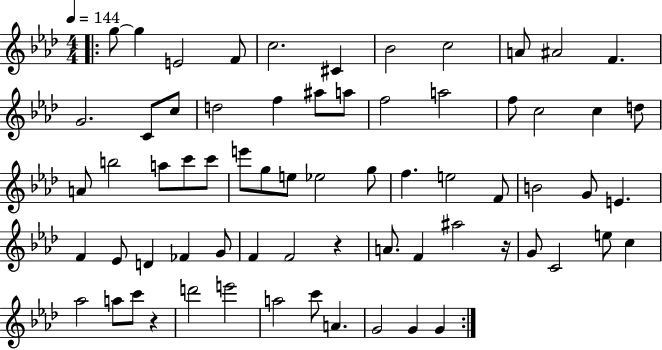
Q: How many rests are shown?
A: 3